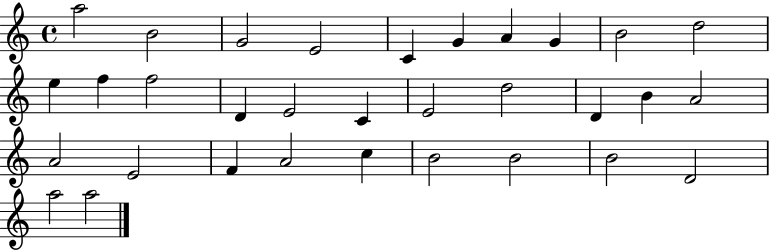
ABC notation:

X:1
T:
M:C
L:1/8
K:C
a4 B4 | G4 E4 | C2 G2 A2 G2 | B4 d4 |
e2 f2 f4 | D2 E4 C2 | E4 d4 | D2 B2 A4 |
A4 E4 | F2 A4 c2 | B4 B4 | B4 D4 |
a4 a4 |]